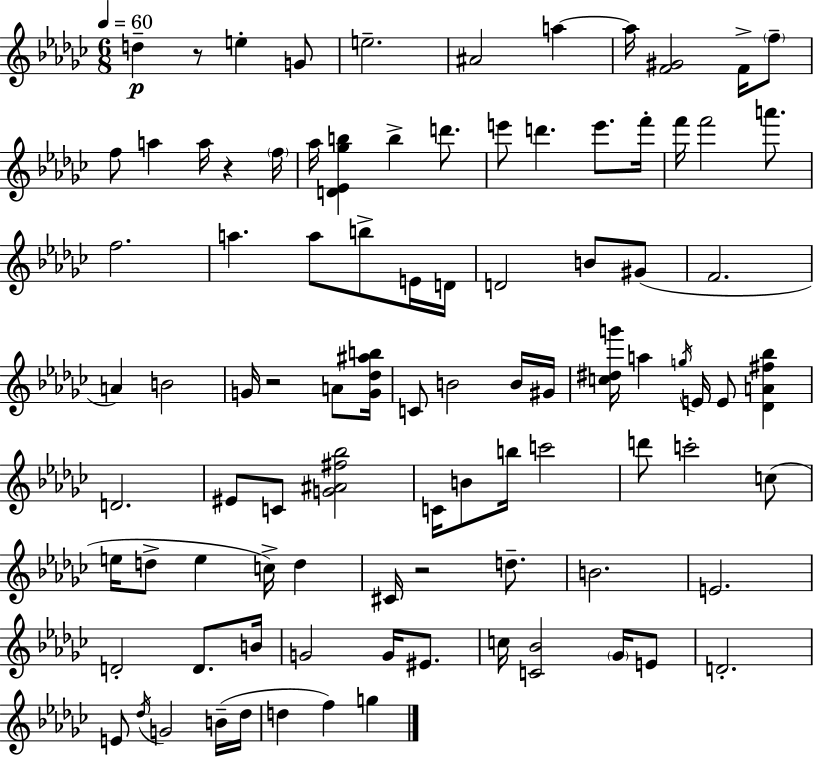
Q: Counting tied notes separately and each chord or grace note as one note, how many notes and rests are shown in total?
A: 93